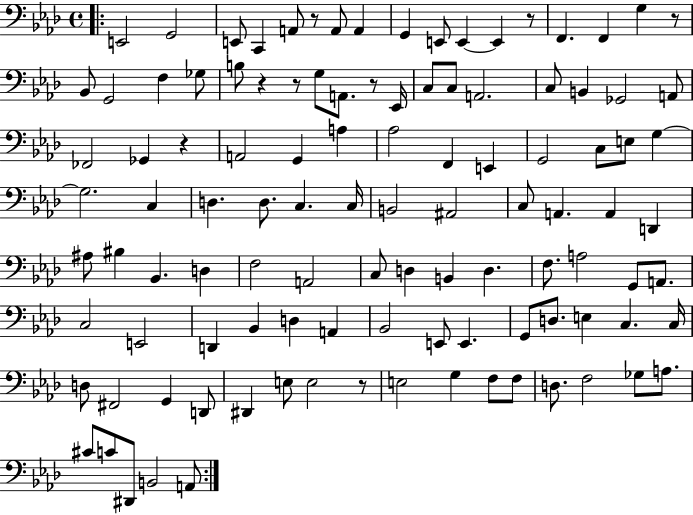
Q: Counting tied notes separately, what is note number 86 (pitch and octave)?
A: D#2